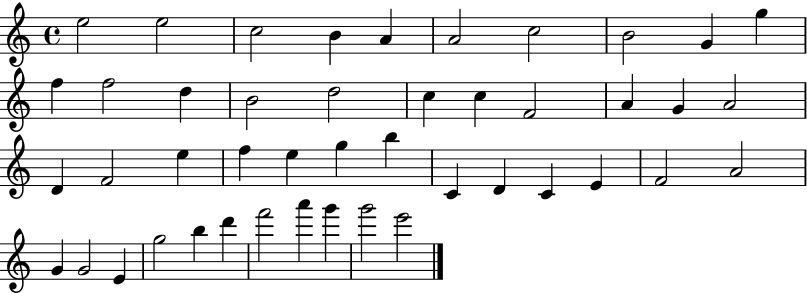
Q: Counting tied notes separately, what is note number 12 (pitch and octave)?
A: F5